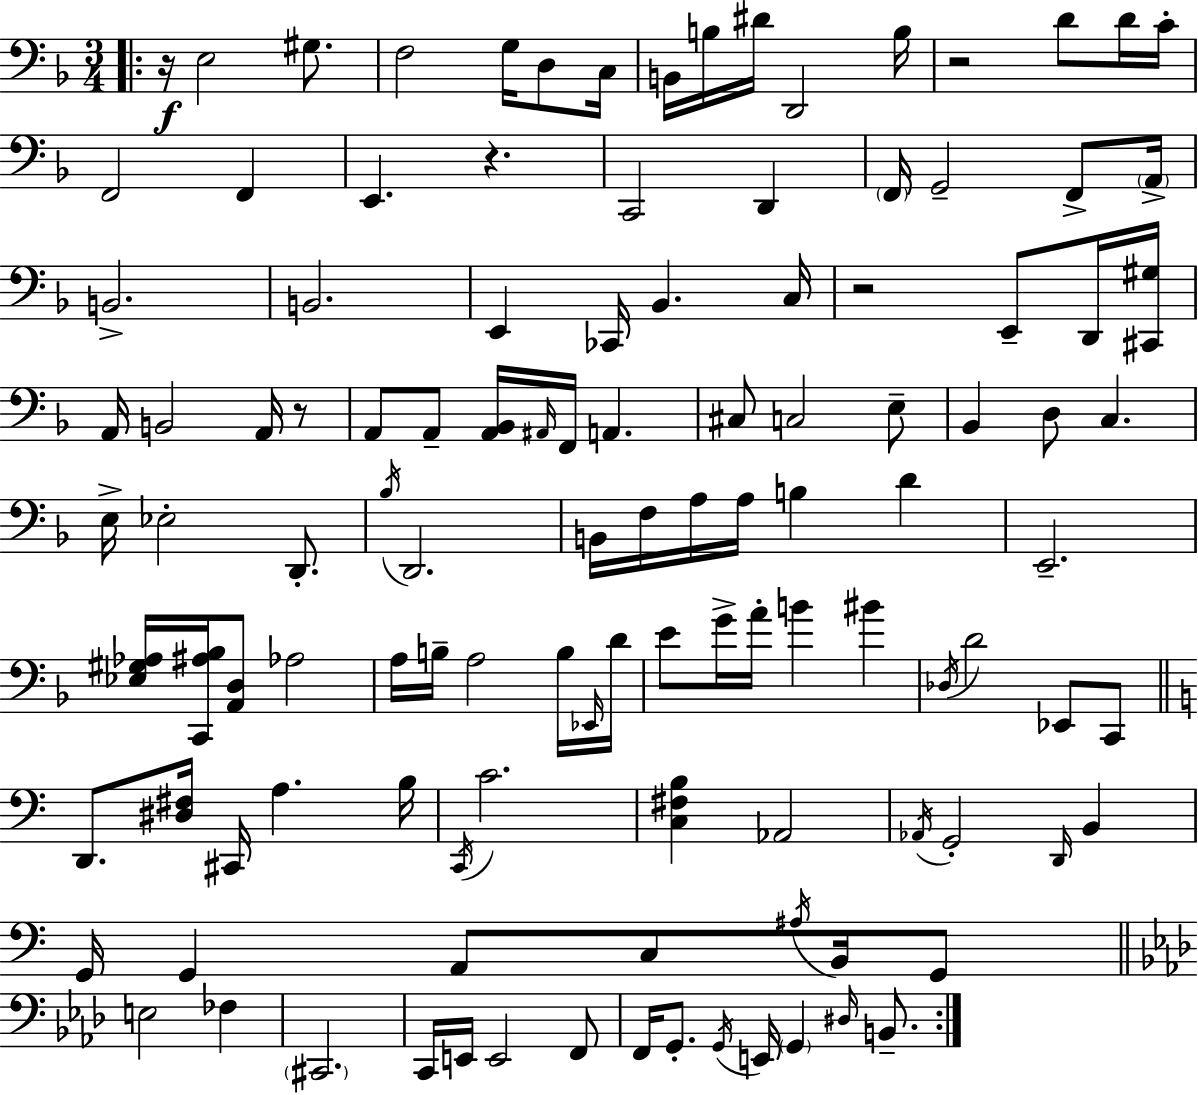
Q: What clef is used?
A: bass